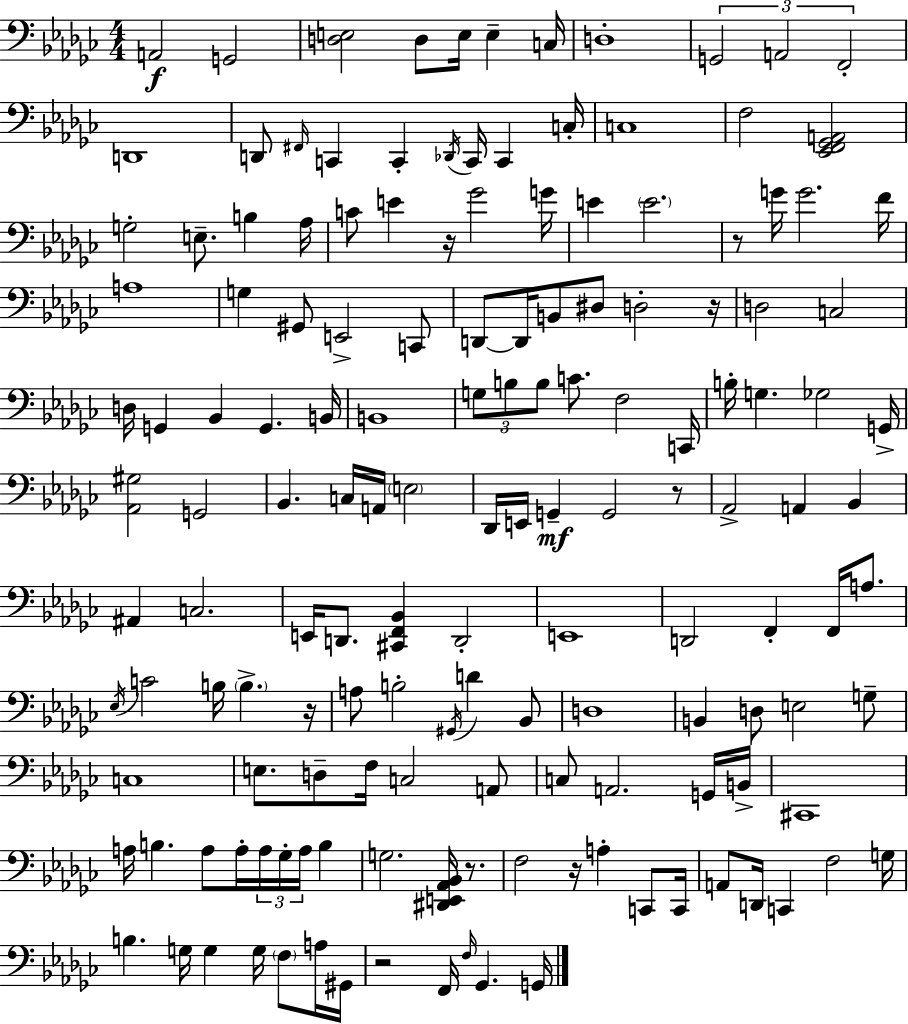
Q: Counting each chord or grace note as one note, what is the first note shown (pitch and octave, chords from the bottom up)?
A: A2